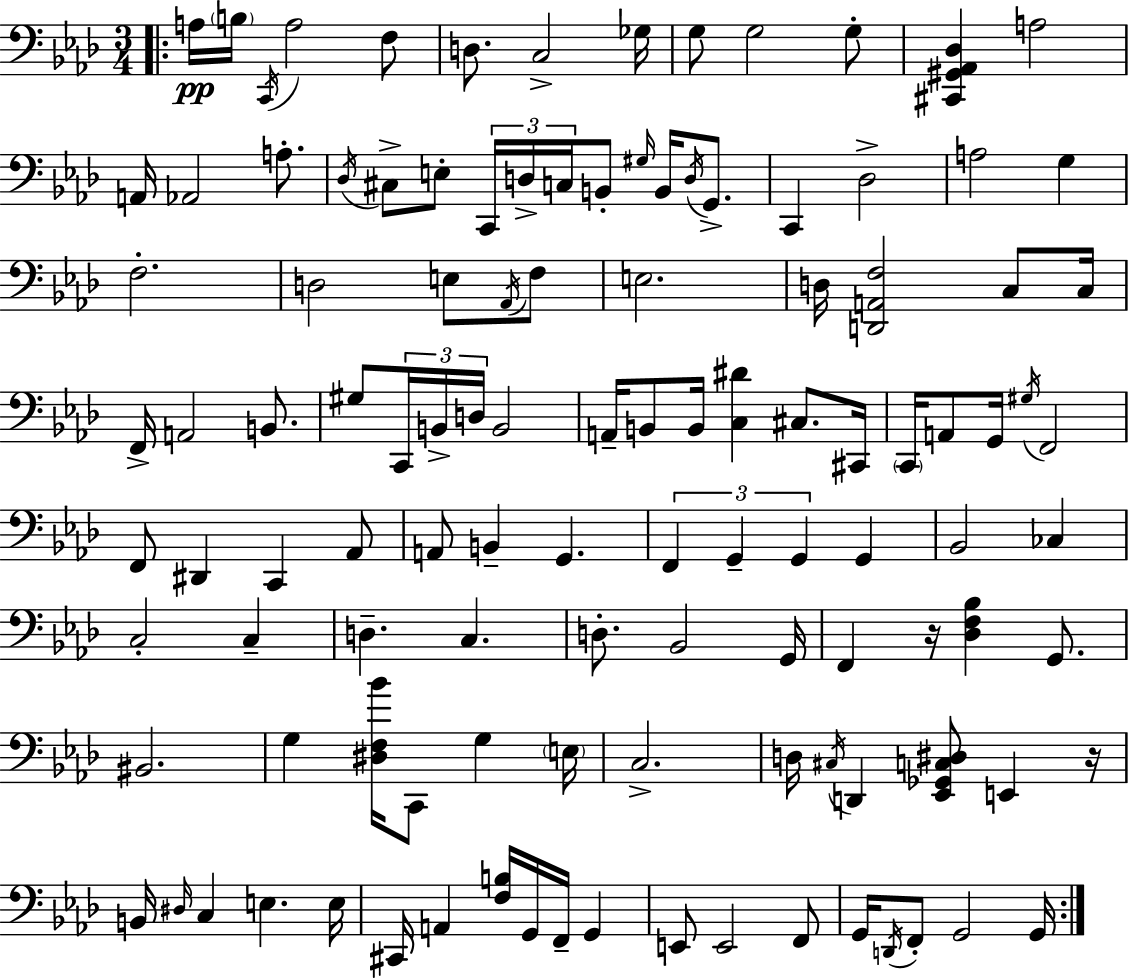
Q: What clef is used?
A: bass